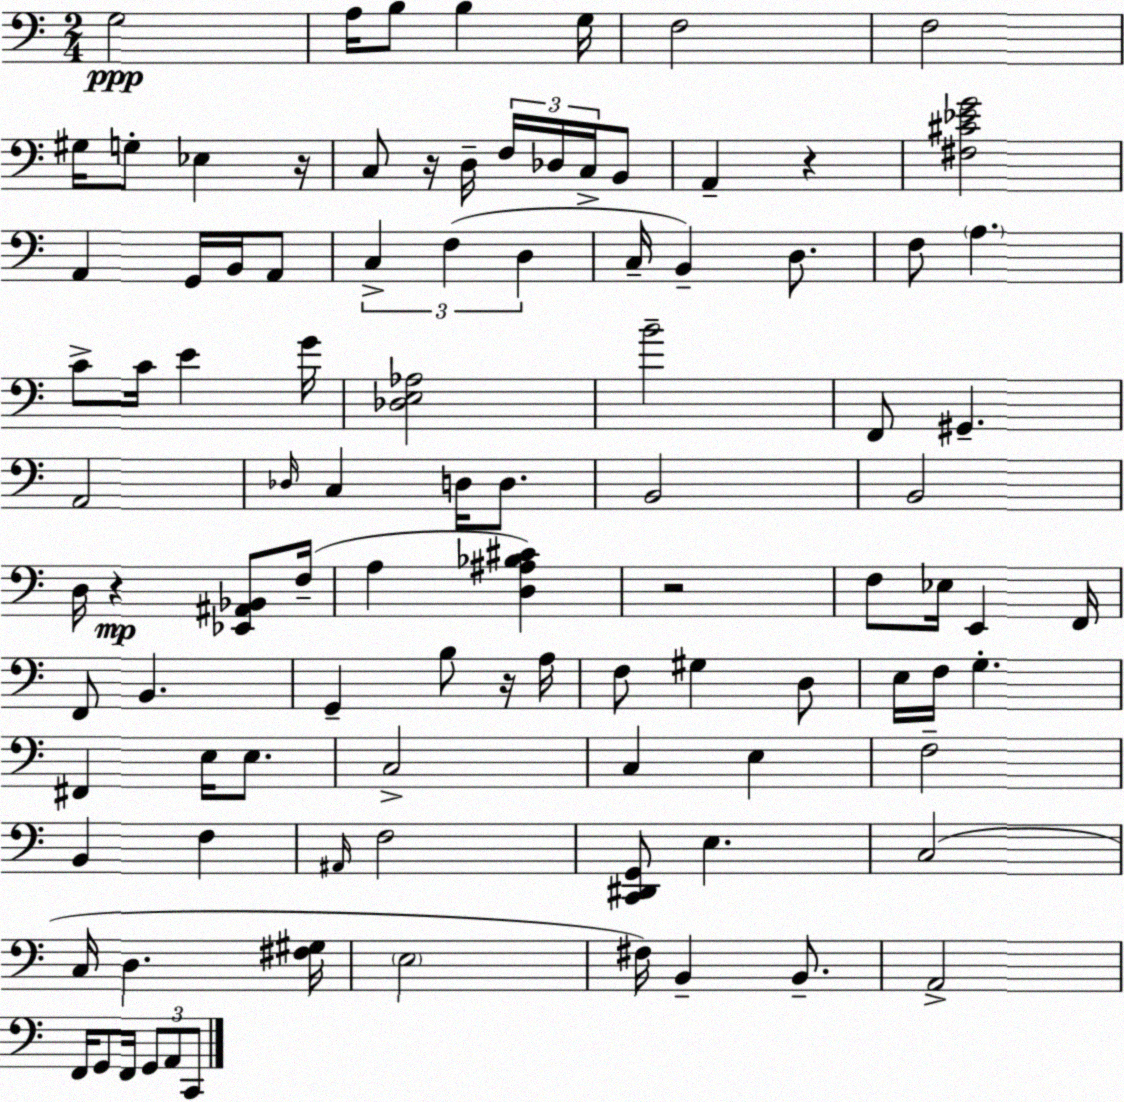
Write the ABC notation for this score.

X:1
T:
M:2/4
L:1/8
K:C clef=bass
!ppp!G,4 | A,/2 B, B,2 G,/2 | F,4 | F,4 |
^G,/2 .=G, _E,2 z/2 | C, z/2 !tenuto!D,/2 (3F,/2 _D,/2 !accent!C,/2 B,, | !tenuto!A,,2 z2 | [^F,^C_EG]4 |
A,,2 G,,/2 B,,/2 A,, | (3!accent!C,2 (F,2 D,2 | !tenuto!C,/2 !tenuto!B,,2) D,3/2 | F, A,3 |
!accent!C C/2 E2 G/2 | [_D,E,_A,]4 | !tenuto!B4 | F,, !tenuto!^G,,3 |
A,,4 | {_D,/2} C,2 =D,/2 =D,3/2 | B,,4 | B,,4 |
D,/2 !mp!z2 [_E,,^A,,_B,,] (!tenuto!F,/2 | A,2 [D,^A,_B,^C]2) | z4 | F, _E,/2 =E,,2 F,,/2 |
F,, B,,3 | !tenuto!G,,2 B, z/2 A,/2 | F, ^G,2 D, | E,/2 F,/2 .G,3 |
^F,,2 E,/2 E,3/2 | !accent!C,4 | C,2 E,2 | !tenuto!F,4 |
B,,2 F,2 | {^A,,/2} F,4 | [C,,^D,,G,,] E,3 | (C,4 |
C,/2 D,3 [^F,^G,]/2 | E,4 | ^F,/2) !tenuto!B,,2 !tenuto!B,,3/2 | !accent!A,,4 |
F,,/2 G,, F,,/2 (3G,, A,, C,, |]